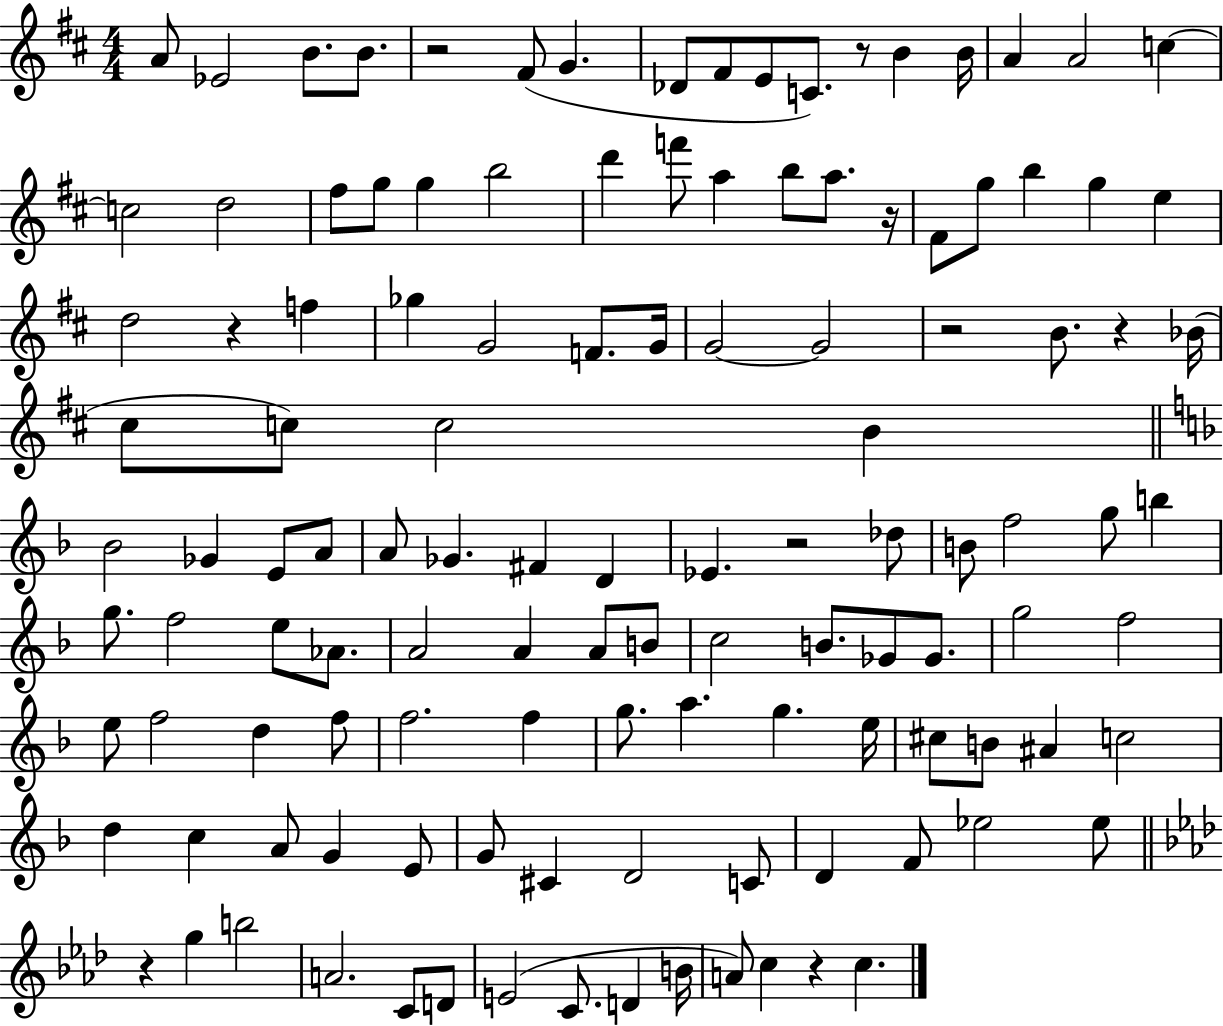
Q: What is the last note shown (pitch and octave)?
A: C5